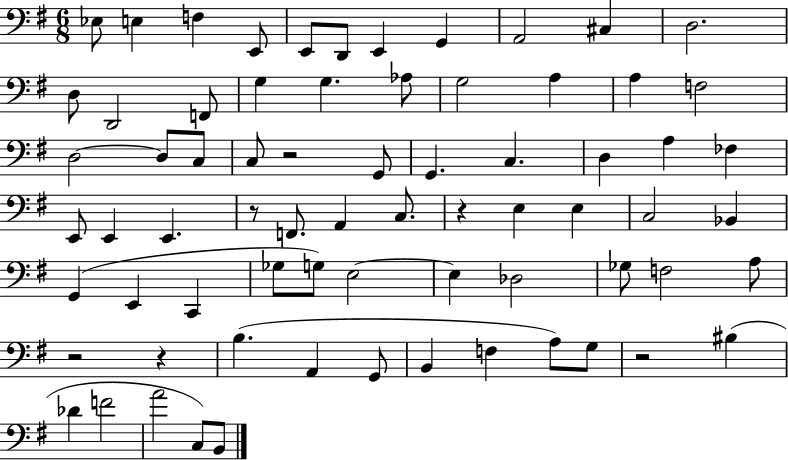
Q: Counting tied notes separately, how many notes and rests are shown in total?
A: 71